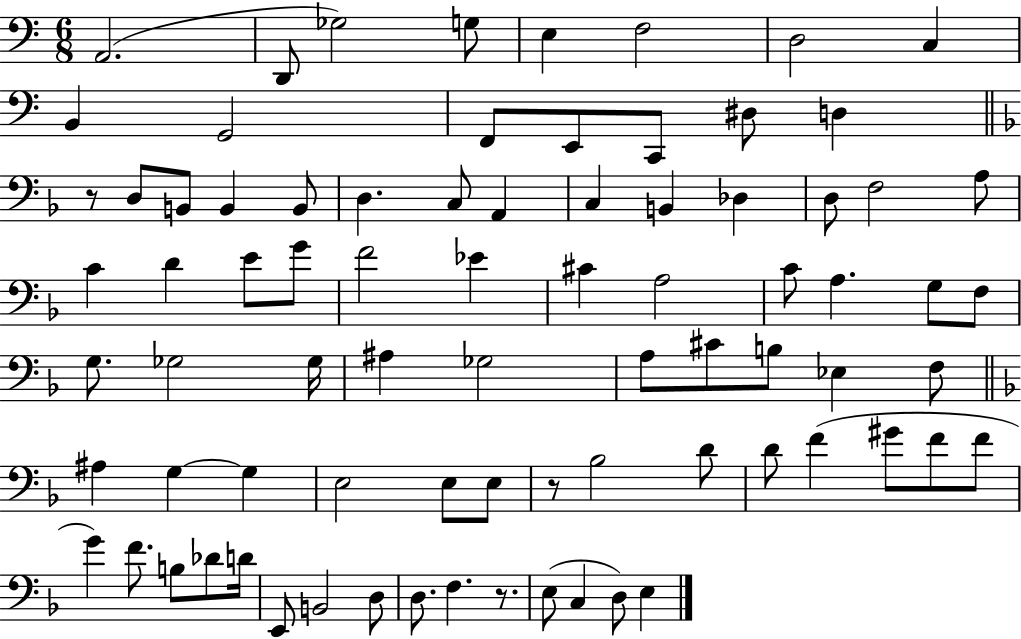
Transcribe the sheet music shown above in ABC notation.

X:1
T:
M:6/8
L:1/8
K:C clef=bass
(A,,6 | D,, _G,4) =G, | E,2 F,4 | D,4 C,2 |
B,,2 G,,4 | F,, E,, C,, ^D, =D,2 ||
K:Dm clef=bass
z D, =B,, =B,,2 =B,, | D,3 C, A,,2 | C,2 =B,,2 _D,2 | D, F,4 A, |
C2 D2 E G | F4 _E2 | ^C2 A,4 | C A,3 G, F, |
G,3/2 _G,4 _G,/2 | ^A,2 _G,4 | A, ^C =B, _E,2 F, ||
K:Dm clef=bass
^A,2 G,2- G,2 | E,4 E, E, | z B,4 D | D (F2 ^G F F |
G2) F3/2 =B, _D =D/2 | E,, =B,,4 D, | D,3/2 F,3 z3/2 | (E, C,2 D,) E,2 |]